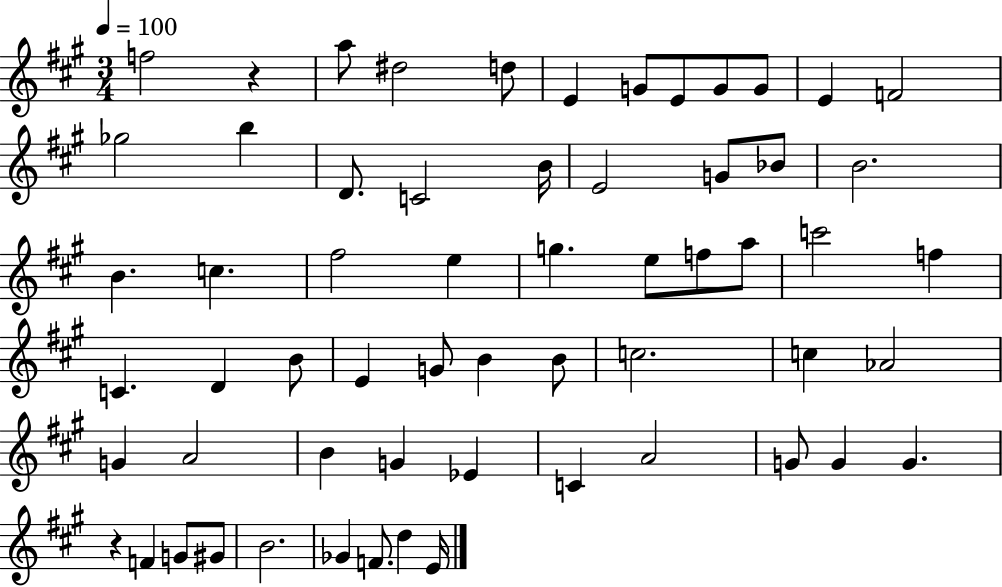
F5/h R/q A5/e D#5/h D5/e E4/q G4/e E4/e G4/e G4/e E4/q F4/h Gb5/h B5/q D4/e. C4/h B4/s E4/h G4/e Bb4/e B4/h. B4/q. C5/q. F#5/h E5/q G5/q. E5/e F5/e A5/e C6/h F5/q C4/q. D4/q B4/e E4/q G4/e B4/q B4/e C5/h. C5/q Ab4/h G4/q A4/h B4/q G4/q Eb4/q C4/q A4/h G4/e G4/q G4/q. R/q F4/q G4/e G#4/e B4/h. Gb4/q F4/e. D5/q E4/s